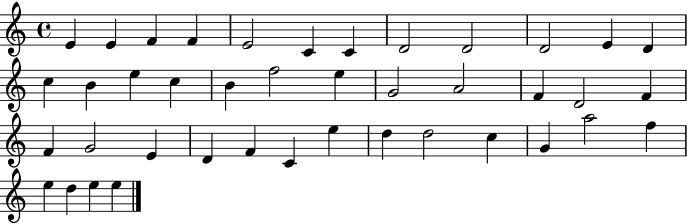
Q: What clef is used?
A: treble